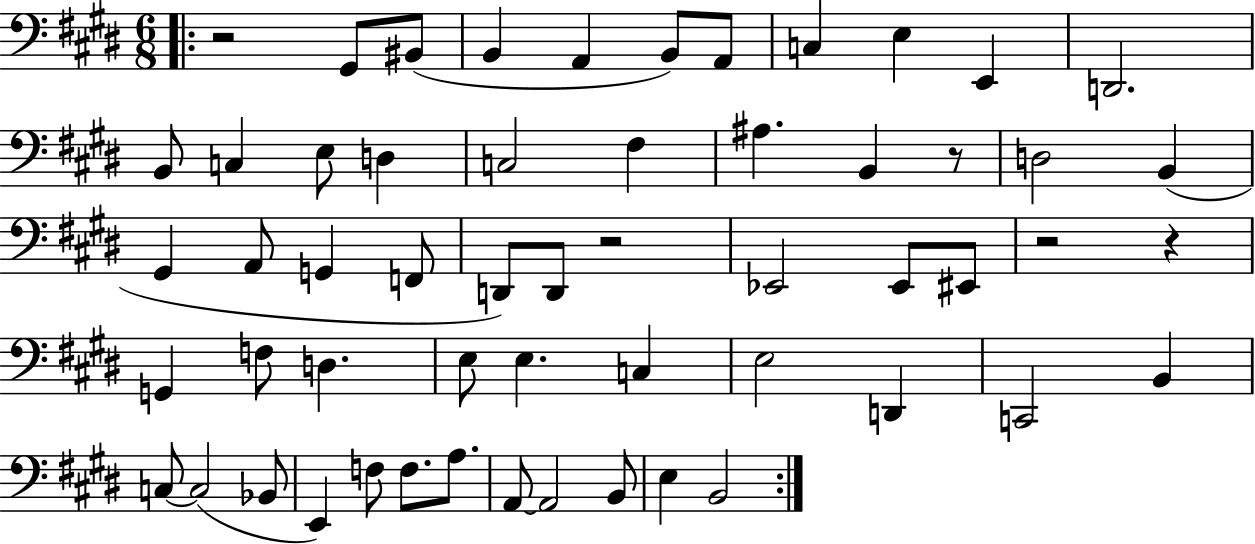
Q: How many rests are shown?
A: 5